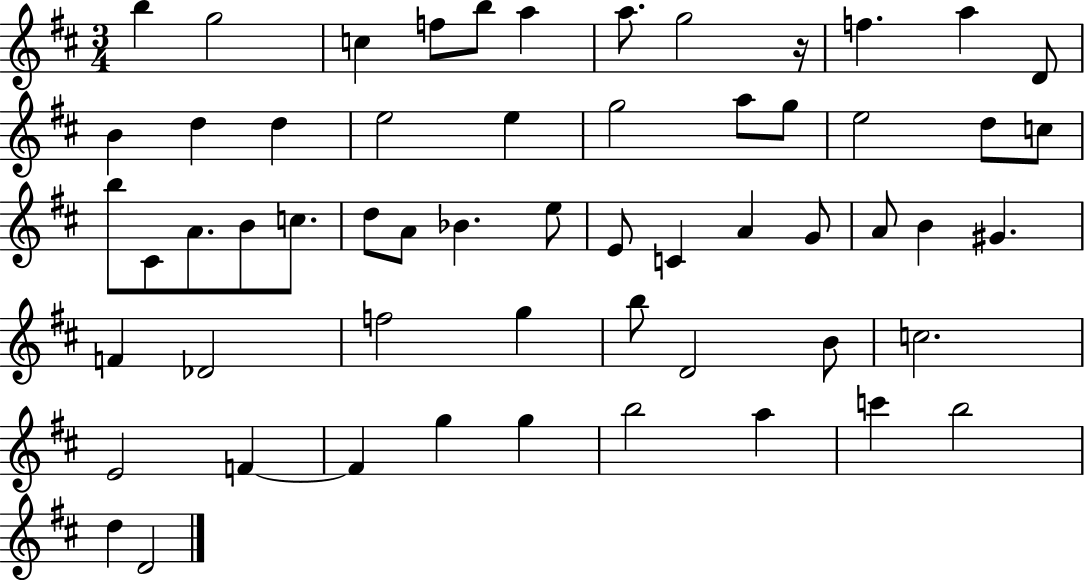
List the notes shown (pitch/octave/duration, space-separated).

B5/q G5/h C5/q F5/e B5/e A5/q A5/e. G5/h R/s F5/q. A5/q D4/e B4/q D5/q D5/q E5/h E5/q G5/h A5/e G5/e E5/h D5/e C5/e B5/e C#4/e A4/e. B4/e C5/e. D5/e A4/e Bb4/q. E5/e E4/e C4/q A4/q G4/e A4/e B4/q G#4/q. F4/q Db4/h F5/h G5/q B5/e D4/h B4/e C5/h. E4/h F4/q F4/q G5/q G5/q B5/h A5/q C6/q B5/h D5/q D4/h